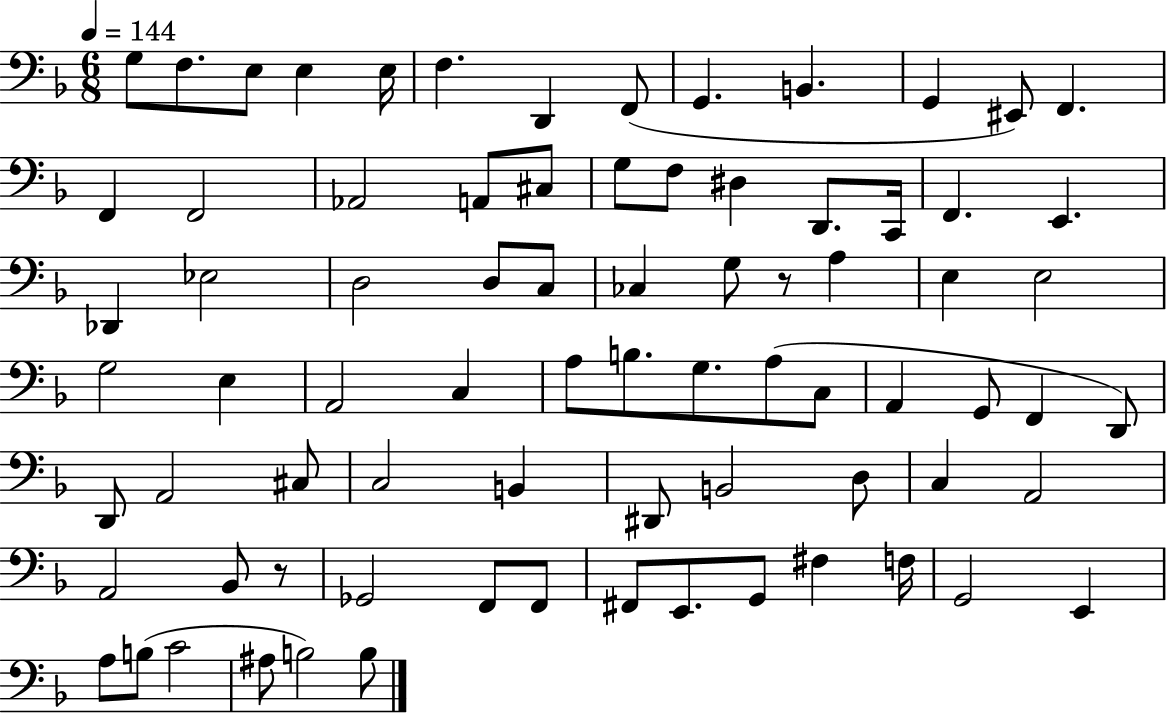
G3/e F3/e. E3/e E3/q E3/s F3/q. D2/q F2/e G2/q. B2/q. G2/q E#2/e F2/q. F2/q F2/h Ab2/h A2/e C#3/e G3/e F3/e D#3/q D2/e. C2/s F2/q. E2/q. Db2/q Eb3/h D3/h D3/e C3/e Cb3/q G3/e R/e A3/q E3/q E3/h G3/h E3/q A2/h C3/q A3/e B3/e. G3/e. A3/e C3/e A2/q G2/e F2/q D2/e D2/e A2/h C#3/e C3/h B2/q D#2/e B2/h D3/e C3/q A2/h A2/h Bb2/e R/e Gb2/h F2/e F2/e F#2/e E2/e. G2/e F#3/q F3/s G2/h E2/q A3/e B3/e C4/h A#3/e B3/h B3/e